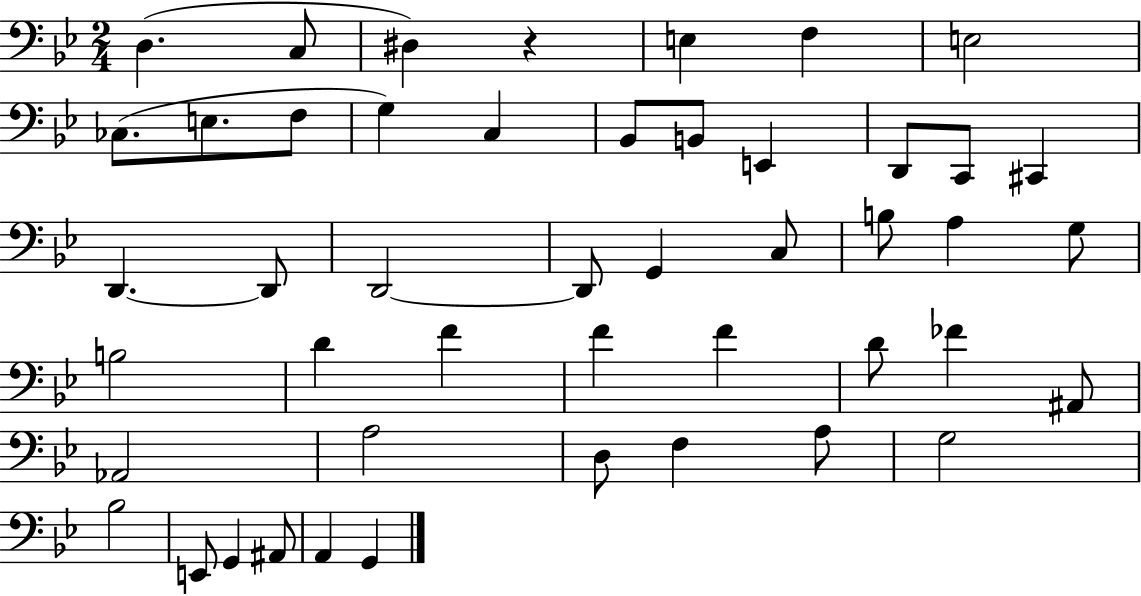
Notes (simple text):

D3/q. C3/e D#3/q R/q E3/q F3/q E3/h Cb3/e. E3/e. F3/e G3/q C3/q Bb2/e B2/e E2/q D2/e C2/e C#2/q D2/q. D2/e D2/h D2/e G2/q C3/e B3/e A3/q G3/e B3/h D4/q F4/q F4/q F4/q D4/e Fb4/q A#2/e Ab2/h A3/h D3/e F3/q A3/e G3/h Bb3/h E2/e G2/q A#2/e A2/q G2/q